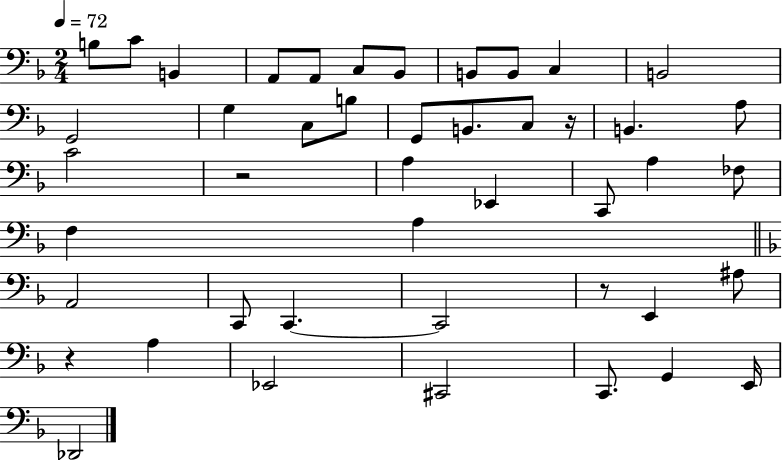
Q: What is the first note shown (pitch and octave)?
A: B3